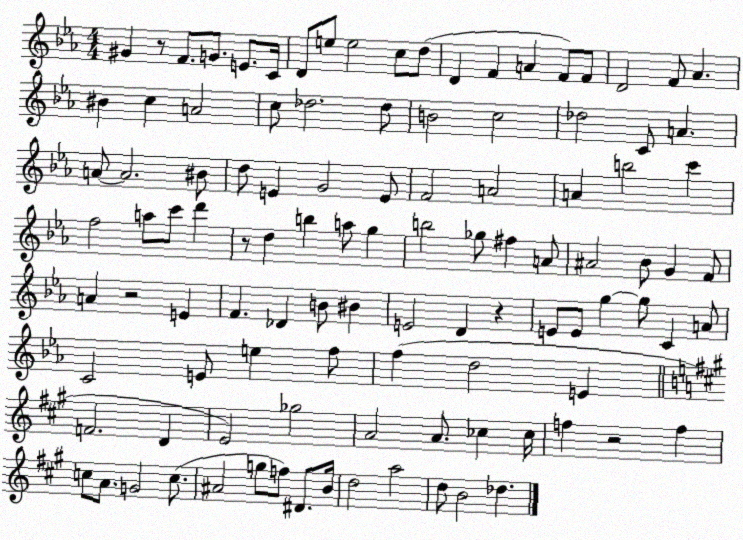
X:1
T:
M:4/4
L:1/8
K:Eb
^G2 z F3/2 =G3/2 =E3/2 C/2 | D =e =e4 c (d | D2 F2 =A2 F) F | D4 F A3 |
^B2 c2 =A4 | c _d6 _d | =B4 c4 | _d4 C =A3 |
=A- =A6 ^B | d =E2 G4 =E | F4 =A4 | =A2 =b4 c'2 |
f4 =a c' d'2 | z d2 =b2 =a g2 | =b4 _g ^f2 =A | ^A4 B G2 F |
=A2 z4 =E2 | F3 _D2 =B ^B2 | =E4 D2 z2 | =E =E g2- g C2 =A |
C4 =E =e2 f | (f2 d4 =E2 ||
K:A
=F6 D2 | E4) _g4 | A4 A3/2 _c2 _c/2 | =f2 z4 =f2 |
=c A3/2 =G4 (=c3/2 | ^A4 =g =f) ^D3/2 B/2 | d4 a4 | d B4 _d3 |]